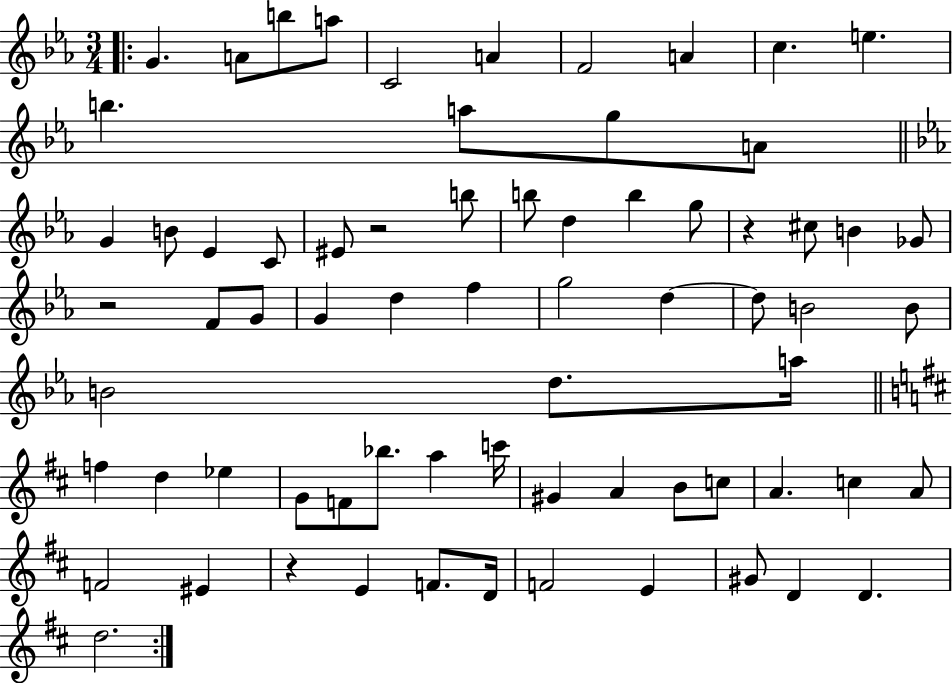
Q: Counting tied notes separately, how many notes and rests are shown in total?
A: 70